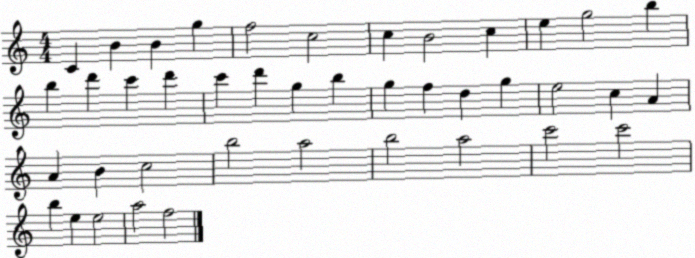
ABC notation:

X:1
T:
M:4/4
L:1/8
K:C
C2 B2 B2 g2 | f4 c4 | c2 B4 c2 | e2 g4 b2 |
b2 d'2 c'2 d'2 | c'2 d'2 g2 b2 | g2 f2 d2 g2 | e4 c2 A2 |
A2 B2 c4 | b4 a4 | b4 a4 | c'4 c'4 |
b2 e2 e4 | a4 f4 |]